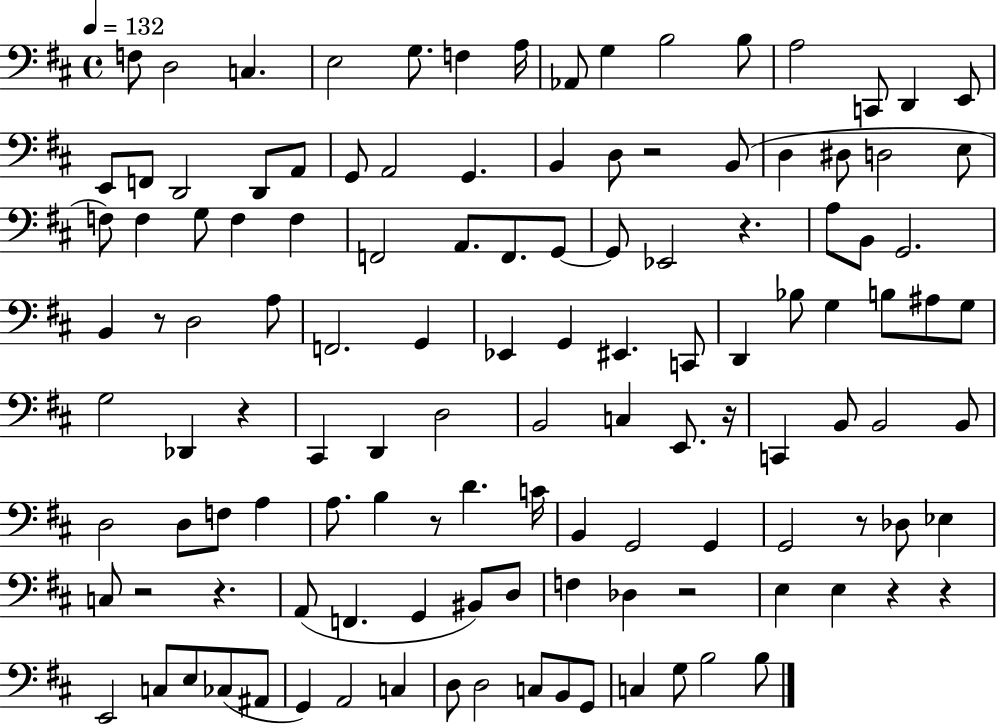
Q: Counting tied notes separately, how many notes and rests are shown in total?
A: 124